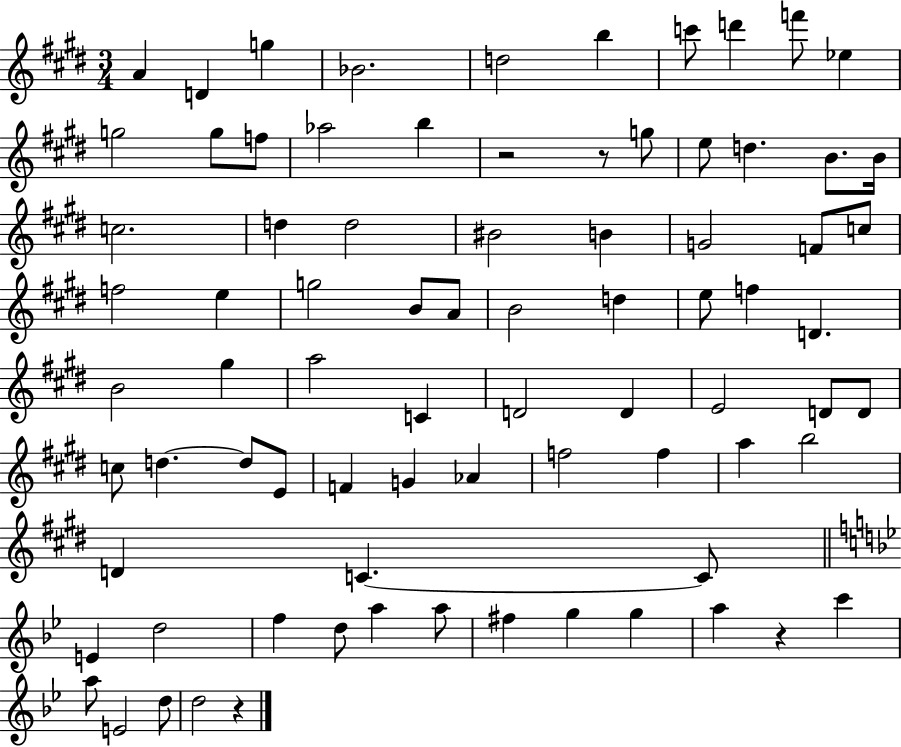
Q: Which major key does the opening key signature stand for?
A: E major